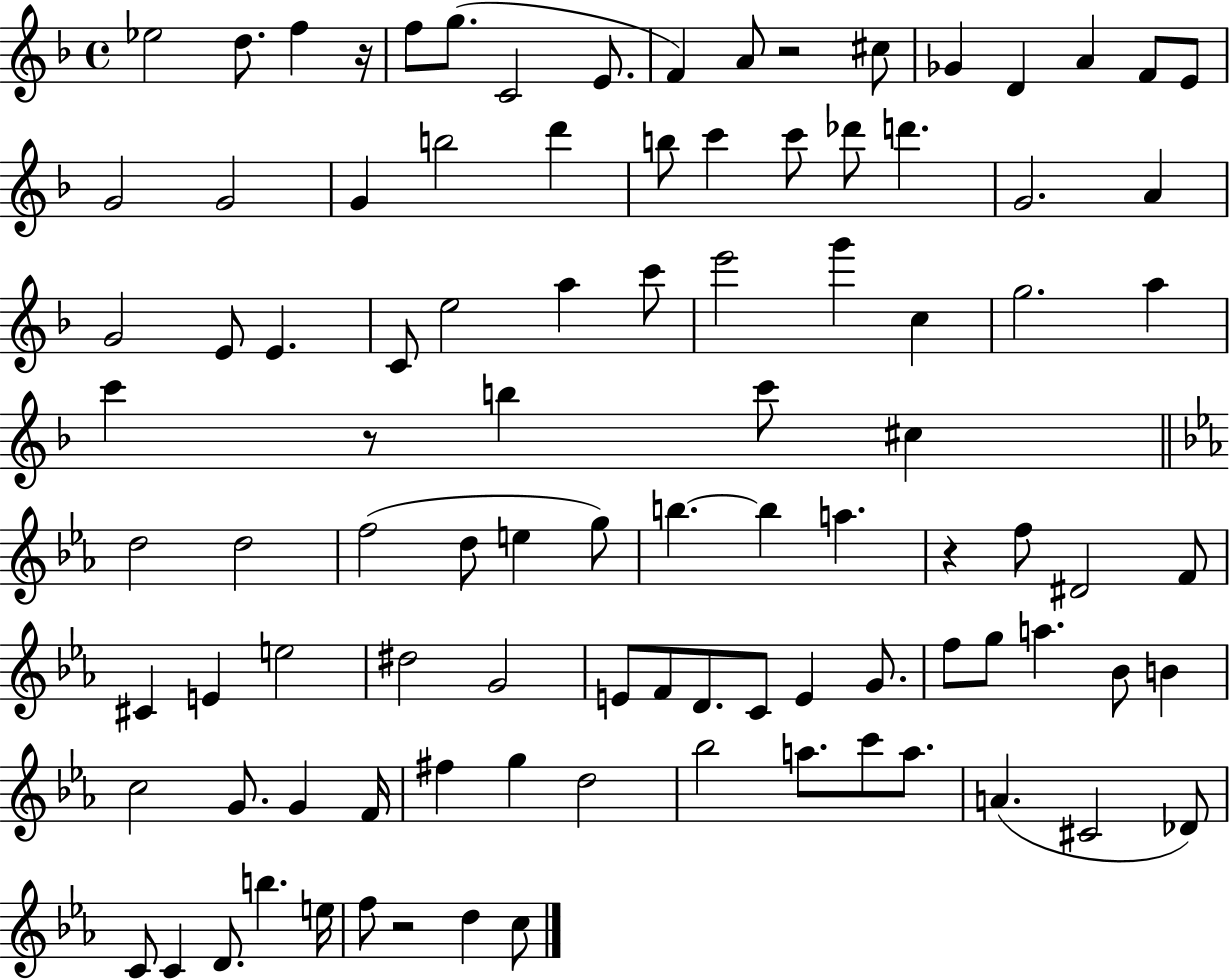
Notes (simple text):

Eb5/h D5/e. F5/q R/s F5/e G5/e. C4/h E4/e. F4/q A4/e R/h C#5/e Gb4/q D4/q A4/q F4/e E4/e G4/h G4/h G4/q B5/h D6/q B5/e C6/q C6/e Db6/e D6/q. G4/h. A4/q G4/h E4/e E4/q. C4/e E5/h A5/q C6/e E6/h G6/q C5/q G5/h. A5/q C6/q R/e B5/q C6/e C#5/q D5/h D5/h F5/h D5/e E5/q G5/e B5/q. B5/q A5/q. R/q F5/e D#4/h F4/e C#4/q E4/q E5/h D#5/h G4/h E4/e F4/e D4/e. C4/e E4/q G4/e. F5/e G5/e A5/q. Bb4/e B4/q C5/h G4/e. G4/q F4/s F#5/q G5/q D5/h Bb5/h A5/e. C6/e A5/e. A4/q. C#4/h Db4/e C4/e C4/q D4/e. B5/q. E5/s F5/e R/h D5/q C5/e